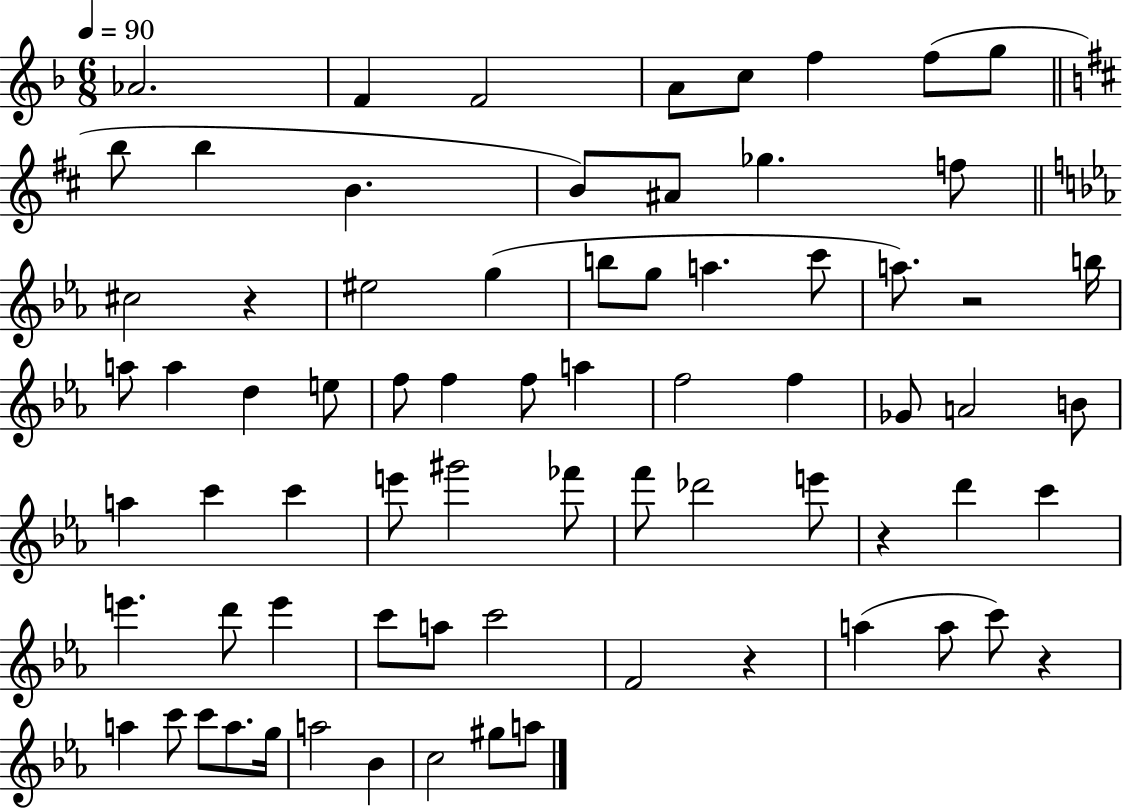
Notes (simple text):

Ab4/h. F4/q F4/h A4/e C5/e F5/q F5/e G5/e B5/e B5/q B4/q. B4/e A#4/e Gb5/q. F5/e C#5/h R/q E#5/h G5/q B5/e G5/e A5/q. C6/e A5/e. R/h B5/s A5/e A5/q D5/q E5/e F5/e F5/q F5/e A5/q F5/h F5/q Gb4/e A4/h B4/e A5/q C6/q C6/q E6/e G#6/h Fb6/e F6/e Db6/h E6/e R/q D6/q C6/q E6/q. D6/e E6/q C6/e A5/e C6/h F4/h R/q A5/q A5/e C6/e R/q A5/q C6/e C6/e A5/e. G5/s A5/h Bb4/q C5/h G#5/e A5/e